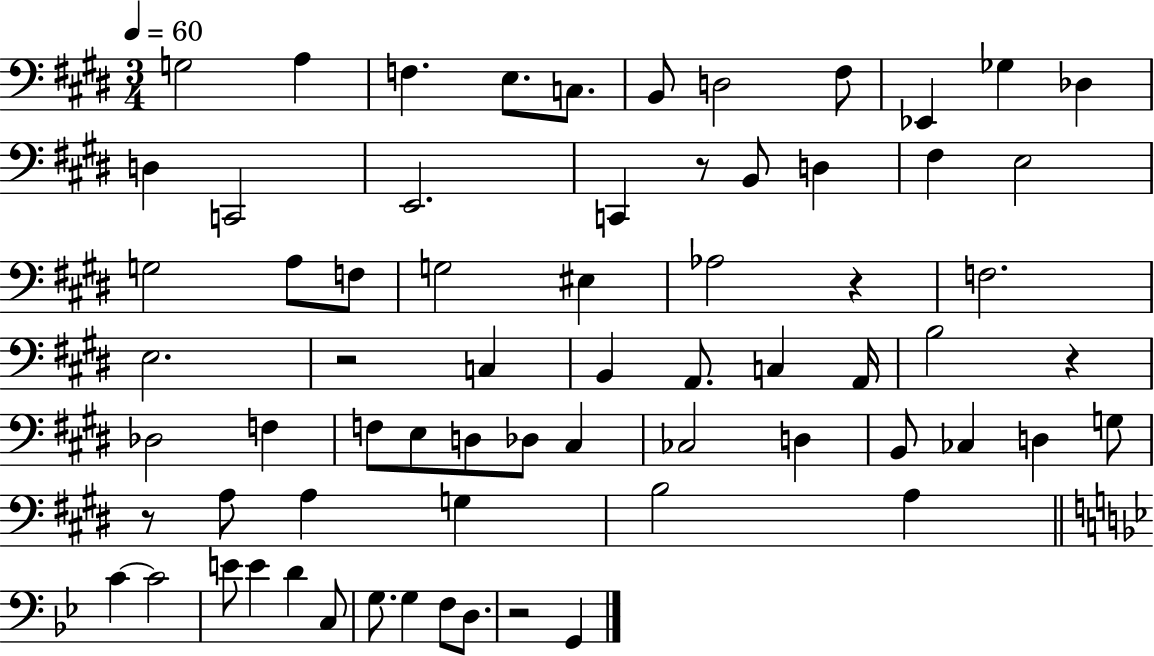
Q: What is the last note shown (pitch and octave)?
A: G2